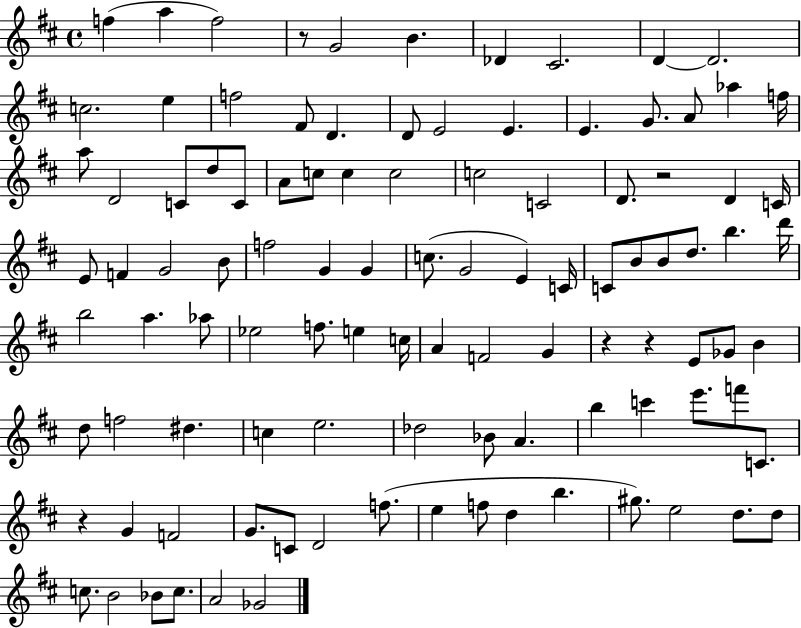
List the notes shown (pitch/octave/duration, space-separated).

F5/q A5/q F5/h R/e G4/h B4/q. Db4/q C#4/h. D4/q D4/h. C5/h. E5/q F5/h F#4/e D4/q. D4/e E4/h E4/q. E4/q. G4/e. A4/e Ab5/q F5/s A5/e D4/h C4/e D5/e C4/e A4/e C5/e C5/q C5/h C5/h C4/h D4/e. R/h D4/q C4/s E4/e F4/q G4/h B4/e F5/h G4/q G4/q C5/e. G4/h E4/q C4/s C4/e B4/e B4/e D5/e. B5/q. D6/s B5/h A5/q. Ab5/e Eb5/h F5/e. E5/q C5/s A4/q F4/h G4/q R/q R/q E4/e Gb4/e B4/q D5/e F5/h D#5/q. C5/q E5/h. Db5/h Bb4/e A4/q. B5/q C6/q E6/e. F6/e C4/e. R/q G4/q F4/h G4/e. C4/e D4/h F5/e. E5/q F5/e D5/q B5/q. G#5/e. E5/h D5/e. D5/e C5/e. B4/h Bb4/e C5/e. A4/h Gb4/h